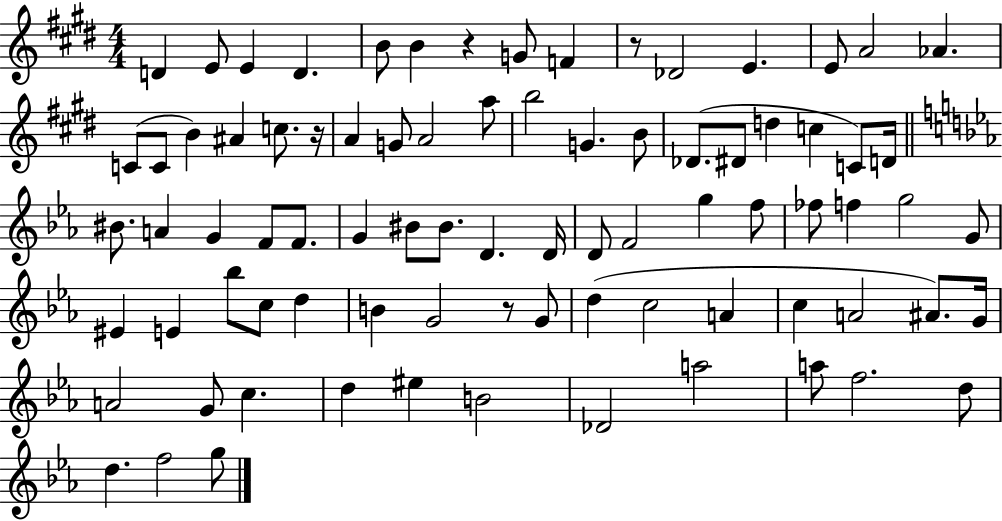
D4/q E4/e E4/q D4/q. B4/e B4/q R/q G4/e F4/q R/e Db4/h E4/q. E4/e A4/h Ab4/q. C4/e C4/e B4/q A#4/q C5/e. R/s A4/q G4/e A4/h A5/e B5/h G4/q. B4/e Db4/e. D#4/e D5/q C5/q C4/e D4/s B#4/e. A4/q G4/q F4/e F4/e. G4/q B#4/e B#4/e. D4/q. D4/s D4/e F4/h G5/q F5/e Fb5/e F5/q G5/h G4/e E#4/q E4/q Bb5/e C5/e D5/q B4/q G4/h R/e G4/e D5/q C5/h A4/q C5/q A4/h A#4/e. G4/s A4/h G4/e C5/q. D5/q E#5/q B4/h Db4/h A5/h A5/e F5/h. D5/e D5/q. F5/h G5/e